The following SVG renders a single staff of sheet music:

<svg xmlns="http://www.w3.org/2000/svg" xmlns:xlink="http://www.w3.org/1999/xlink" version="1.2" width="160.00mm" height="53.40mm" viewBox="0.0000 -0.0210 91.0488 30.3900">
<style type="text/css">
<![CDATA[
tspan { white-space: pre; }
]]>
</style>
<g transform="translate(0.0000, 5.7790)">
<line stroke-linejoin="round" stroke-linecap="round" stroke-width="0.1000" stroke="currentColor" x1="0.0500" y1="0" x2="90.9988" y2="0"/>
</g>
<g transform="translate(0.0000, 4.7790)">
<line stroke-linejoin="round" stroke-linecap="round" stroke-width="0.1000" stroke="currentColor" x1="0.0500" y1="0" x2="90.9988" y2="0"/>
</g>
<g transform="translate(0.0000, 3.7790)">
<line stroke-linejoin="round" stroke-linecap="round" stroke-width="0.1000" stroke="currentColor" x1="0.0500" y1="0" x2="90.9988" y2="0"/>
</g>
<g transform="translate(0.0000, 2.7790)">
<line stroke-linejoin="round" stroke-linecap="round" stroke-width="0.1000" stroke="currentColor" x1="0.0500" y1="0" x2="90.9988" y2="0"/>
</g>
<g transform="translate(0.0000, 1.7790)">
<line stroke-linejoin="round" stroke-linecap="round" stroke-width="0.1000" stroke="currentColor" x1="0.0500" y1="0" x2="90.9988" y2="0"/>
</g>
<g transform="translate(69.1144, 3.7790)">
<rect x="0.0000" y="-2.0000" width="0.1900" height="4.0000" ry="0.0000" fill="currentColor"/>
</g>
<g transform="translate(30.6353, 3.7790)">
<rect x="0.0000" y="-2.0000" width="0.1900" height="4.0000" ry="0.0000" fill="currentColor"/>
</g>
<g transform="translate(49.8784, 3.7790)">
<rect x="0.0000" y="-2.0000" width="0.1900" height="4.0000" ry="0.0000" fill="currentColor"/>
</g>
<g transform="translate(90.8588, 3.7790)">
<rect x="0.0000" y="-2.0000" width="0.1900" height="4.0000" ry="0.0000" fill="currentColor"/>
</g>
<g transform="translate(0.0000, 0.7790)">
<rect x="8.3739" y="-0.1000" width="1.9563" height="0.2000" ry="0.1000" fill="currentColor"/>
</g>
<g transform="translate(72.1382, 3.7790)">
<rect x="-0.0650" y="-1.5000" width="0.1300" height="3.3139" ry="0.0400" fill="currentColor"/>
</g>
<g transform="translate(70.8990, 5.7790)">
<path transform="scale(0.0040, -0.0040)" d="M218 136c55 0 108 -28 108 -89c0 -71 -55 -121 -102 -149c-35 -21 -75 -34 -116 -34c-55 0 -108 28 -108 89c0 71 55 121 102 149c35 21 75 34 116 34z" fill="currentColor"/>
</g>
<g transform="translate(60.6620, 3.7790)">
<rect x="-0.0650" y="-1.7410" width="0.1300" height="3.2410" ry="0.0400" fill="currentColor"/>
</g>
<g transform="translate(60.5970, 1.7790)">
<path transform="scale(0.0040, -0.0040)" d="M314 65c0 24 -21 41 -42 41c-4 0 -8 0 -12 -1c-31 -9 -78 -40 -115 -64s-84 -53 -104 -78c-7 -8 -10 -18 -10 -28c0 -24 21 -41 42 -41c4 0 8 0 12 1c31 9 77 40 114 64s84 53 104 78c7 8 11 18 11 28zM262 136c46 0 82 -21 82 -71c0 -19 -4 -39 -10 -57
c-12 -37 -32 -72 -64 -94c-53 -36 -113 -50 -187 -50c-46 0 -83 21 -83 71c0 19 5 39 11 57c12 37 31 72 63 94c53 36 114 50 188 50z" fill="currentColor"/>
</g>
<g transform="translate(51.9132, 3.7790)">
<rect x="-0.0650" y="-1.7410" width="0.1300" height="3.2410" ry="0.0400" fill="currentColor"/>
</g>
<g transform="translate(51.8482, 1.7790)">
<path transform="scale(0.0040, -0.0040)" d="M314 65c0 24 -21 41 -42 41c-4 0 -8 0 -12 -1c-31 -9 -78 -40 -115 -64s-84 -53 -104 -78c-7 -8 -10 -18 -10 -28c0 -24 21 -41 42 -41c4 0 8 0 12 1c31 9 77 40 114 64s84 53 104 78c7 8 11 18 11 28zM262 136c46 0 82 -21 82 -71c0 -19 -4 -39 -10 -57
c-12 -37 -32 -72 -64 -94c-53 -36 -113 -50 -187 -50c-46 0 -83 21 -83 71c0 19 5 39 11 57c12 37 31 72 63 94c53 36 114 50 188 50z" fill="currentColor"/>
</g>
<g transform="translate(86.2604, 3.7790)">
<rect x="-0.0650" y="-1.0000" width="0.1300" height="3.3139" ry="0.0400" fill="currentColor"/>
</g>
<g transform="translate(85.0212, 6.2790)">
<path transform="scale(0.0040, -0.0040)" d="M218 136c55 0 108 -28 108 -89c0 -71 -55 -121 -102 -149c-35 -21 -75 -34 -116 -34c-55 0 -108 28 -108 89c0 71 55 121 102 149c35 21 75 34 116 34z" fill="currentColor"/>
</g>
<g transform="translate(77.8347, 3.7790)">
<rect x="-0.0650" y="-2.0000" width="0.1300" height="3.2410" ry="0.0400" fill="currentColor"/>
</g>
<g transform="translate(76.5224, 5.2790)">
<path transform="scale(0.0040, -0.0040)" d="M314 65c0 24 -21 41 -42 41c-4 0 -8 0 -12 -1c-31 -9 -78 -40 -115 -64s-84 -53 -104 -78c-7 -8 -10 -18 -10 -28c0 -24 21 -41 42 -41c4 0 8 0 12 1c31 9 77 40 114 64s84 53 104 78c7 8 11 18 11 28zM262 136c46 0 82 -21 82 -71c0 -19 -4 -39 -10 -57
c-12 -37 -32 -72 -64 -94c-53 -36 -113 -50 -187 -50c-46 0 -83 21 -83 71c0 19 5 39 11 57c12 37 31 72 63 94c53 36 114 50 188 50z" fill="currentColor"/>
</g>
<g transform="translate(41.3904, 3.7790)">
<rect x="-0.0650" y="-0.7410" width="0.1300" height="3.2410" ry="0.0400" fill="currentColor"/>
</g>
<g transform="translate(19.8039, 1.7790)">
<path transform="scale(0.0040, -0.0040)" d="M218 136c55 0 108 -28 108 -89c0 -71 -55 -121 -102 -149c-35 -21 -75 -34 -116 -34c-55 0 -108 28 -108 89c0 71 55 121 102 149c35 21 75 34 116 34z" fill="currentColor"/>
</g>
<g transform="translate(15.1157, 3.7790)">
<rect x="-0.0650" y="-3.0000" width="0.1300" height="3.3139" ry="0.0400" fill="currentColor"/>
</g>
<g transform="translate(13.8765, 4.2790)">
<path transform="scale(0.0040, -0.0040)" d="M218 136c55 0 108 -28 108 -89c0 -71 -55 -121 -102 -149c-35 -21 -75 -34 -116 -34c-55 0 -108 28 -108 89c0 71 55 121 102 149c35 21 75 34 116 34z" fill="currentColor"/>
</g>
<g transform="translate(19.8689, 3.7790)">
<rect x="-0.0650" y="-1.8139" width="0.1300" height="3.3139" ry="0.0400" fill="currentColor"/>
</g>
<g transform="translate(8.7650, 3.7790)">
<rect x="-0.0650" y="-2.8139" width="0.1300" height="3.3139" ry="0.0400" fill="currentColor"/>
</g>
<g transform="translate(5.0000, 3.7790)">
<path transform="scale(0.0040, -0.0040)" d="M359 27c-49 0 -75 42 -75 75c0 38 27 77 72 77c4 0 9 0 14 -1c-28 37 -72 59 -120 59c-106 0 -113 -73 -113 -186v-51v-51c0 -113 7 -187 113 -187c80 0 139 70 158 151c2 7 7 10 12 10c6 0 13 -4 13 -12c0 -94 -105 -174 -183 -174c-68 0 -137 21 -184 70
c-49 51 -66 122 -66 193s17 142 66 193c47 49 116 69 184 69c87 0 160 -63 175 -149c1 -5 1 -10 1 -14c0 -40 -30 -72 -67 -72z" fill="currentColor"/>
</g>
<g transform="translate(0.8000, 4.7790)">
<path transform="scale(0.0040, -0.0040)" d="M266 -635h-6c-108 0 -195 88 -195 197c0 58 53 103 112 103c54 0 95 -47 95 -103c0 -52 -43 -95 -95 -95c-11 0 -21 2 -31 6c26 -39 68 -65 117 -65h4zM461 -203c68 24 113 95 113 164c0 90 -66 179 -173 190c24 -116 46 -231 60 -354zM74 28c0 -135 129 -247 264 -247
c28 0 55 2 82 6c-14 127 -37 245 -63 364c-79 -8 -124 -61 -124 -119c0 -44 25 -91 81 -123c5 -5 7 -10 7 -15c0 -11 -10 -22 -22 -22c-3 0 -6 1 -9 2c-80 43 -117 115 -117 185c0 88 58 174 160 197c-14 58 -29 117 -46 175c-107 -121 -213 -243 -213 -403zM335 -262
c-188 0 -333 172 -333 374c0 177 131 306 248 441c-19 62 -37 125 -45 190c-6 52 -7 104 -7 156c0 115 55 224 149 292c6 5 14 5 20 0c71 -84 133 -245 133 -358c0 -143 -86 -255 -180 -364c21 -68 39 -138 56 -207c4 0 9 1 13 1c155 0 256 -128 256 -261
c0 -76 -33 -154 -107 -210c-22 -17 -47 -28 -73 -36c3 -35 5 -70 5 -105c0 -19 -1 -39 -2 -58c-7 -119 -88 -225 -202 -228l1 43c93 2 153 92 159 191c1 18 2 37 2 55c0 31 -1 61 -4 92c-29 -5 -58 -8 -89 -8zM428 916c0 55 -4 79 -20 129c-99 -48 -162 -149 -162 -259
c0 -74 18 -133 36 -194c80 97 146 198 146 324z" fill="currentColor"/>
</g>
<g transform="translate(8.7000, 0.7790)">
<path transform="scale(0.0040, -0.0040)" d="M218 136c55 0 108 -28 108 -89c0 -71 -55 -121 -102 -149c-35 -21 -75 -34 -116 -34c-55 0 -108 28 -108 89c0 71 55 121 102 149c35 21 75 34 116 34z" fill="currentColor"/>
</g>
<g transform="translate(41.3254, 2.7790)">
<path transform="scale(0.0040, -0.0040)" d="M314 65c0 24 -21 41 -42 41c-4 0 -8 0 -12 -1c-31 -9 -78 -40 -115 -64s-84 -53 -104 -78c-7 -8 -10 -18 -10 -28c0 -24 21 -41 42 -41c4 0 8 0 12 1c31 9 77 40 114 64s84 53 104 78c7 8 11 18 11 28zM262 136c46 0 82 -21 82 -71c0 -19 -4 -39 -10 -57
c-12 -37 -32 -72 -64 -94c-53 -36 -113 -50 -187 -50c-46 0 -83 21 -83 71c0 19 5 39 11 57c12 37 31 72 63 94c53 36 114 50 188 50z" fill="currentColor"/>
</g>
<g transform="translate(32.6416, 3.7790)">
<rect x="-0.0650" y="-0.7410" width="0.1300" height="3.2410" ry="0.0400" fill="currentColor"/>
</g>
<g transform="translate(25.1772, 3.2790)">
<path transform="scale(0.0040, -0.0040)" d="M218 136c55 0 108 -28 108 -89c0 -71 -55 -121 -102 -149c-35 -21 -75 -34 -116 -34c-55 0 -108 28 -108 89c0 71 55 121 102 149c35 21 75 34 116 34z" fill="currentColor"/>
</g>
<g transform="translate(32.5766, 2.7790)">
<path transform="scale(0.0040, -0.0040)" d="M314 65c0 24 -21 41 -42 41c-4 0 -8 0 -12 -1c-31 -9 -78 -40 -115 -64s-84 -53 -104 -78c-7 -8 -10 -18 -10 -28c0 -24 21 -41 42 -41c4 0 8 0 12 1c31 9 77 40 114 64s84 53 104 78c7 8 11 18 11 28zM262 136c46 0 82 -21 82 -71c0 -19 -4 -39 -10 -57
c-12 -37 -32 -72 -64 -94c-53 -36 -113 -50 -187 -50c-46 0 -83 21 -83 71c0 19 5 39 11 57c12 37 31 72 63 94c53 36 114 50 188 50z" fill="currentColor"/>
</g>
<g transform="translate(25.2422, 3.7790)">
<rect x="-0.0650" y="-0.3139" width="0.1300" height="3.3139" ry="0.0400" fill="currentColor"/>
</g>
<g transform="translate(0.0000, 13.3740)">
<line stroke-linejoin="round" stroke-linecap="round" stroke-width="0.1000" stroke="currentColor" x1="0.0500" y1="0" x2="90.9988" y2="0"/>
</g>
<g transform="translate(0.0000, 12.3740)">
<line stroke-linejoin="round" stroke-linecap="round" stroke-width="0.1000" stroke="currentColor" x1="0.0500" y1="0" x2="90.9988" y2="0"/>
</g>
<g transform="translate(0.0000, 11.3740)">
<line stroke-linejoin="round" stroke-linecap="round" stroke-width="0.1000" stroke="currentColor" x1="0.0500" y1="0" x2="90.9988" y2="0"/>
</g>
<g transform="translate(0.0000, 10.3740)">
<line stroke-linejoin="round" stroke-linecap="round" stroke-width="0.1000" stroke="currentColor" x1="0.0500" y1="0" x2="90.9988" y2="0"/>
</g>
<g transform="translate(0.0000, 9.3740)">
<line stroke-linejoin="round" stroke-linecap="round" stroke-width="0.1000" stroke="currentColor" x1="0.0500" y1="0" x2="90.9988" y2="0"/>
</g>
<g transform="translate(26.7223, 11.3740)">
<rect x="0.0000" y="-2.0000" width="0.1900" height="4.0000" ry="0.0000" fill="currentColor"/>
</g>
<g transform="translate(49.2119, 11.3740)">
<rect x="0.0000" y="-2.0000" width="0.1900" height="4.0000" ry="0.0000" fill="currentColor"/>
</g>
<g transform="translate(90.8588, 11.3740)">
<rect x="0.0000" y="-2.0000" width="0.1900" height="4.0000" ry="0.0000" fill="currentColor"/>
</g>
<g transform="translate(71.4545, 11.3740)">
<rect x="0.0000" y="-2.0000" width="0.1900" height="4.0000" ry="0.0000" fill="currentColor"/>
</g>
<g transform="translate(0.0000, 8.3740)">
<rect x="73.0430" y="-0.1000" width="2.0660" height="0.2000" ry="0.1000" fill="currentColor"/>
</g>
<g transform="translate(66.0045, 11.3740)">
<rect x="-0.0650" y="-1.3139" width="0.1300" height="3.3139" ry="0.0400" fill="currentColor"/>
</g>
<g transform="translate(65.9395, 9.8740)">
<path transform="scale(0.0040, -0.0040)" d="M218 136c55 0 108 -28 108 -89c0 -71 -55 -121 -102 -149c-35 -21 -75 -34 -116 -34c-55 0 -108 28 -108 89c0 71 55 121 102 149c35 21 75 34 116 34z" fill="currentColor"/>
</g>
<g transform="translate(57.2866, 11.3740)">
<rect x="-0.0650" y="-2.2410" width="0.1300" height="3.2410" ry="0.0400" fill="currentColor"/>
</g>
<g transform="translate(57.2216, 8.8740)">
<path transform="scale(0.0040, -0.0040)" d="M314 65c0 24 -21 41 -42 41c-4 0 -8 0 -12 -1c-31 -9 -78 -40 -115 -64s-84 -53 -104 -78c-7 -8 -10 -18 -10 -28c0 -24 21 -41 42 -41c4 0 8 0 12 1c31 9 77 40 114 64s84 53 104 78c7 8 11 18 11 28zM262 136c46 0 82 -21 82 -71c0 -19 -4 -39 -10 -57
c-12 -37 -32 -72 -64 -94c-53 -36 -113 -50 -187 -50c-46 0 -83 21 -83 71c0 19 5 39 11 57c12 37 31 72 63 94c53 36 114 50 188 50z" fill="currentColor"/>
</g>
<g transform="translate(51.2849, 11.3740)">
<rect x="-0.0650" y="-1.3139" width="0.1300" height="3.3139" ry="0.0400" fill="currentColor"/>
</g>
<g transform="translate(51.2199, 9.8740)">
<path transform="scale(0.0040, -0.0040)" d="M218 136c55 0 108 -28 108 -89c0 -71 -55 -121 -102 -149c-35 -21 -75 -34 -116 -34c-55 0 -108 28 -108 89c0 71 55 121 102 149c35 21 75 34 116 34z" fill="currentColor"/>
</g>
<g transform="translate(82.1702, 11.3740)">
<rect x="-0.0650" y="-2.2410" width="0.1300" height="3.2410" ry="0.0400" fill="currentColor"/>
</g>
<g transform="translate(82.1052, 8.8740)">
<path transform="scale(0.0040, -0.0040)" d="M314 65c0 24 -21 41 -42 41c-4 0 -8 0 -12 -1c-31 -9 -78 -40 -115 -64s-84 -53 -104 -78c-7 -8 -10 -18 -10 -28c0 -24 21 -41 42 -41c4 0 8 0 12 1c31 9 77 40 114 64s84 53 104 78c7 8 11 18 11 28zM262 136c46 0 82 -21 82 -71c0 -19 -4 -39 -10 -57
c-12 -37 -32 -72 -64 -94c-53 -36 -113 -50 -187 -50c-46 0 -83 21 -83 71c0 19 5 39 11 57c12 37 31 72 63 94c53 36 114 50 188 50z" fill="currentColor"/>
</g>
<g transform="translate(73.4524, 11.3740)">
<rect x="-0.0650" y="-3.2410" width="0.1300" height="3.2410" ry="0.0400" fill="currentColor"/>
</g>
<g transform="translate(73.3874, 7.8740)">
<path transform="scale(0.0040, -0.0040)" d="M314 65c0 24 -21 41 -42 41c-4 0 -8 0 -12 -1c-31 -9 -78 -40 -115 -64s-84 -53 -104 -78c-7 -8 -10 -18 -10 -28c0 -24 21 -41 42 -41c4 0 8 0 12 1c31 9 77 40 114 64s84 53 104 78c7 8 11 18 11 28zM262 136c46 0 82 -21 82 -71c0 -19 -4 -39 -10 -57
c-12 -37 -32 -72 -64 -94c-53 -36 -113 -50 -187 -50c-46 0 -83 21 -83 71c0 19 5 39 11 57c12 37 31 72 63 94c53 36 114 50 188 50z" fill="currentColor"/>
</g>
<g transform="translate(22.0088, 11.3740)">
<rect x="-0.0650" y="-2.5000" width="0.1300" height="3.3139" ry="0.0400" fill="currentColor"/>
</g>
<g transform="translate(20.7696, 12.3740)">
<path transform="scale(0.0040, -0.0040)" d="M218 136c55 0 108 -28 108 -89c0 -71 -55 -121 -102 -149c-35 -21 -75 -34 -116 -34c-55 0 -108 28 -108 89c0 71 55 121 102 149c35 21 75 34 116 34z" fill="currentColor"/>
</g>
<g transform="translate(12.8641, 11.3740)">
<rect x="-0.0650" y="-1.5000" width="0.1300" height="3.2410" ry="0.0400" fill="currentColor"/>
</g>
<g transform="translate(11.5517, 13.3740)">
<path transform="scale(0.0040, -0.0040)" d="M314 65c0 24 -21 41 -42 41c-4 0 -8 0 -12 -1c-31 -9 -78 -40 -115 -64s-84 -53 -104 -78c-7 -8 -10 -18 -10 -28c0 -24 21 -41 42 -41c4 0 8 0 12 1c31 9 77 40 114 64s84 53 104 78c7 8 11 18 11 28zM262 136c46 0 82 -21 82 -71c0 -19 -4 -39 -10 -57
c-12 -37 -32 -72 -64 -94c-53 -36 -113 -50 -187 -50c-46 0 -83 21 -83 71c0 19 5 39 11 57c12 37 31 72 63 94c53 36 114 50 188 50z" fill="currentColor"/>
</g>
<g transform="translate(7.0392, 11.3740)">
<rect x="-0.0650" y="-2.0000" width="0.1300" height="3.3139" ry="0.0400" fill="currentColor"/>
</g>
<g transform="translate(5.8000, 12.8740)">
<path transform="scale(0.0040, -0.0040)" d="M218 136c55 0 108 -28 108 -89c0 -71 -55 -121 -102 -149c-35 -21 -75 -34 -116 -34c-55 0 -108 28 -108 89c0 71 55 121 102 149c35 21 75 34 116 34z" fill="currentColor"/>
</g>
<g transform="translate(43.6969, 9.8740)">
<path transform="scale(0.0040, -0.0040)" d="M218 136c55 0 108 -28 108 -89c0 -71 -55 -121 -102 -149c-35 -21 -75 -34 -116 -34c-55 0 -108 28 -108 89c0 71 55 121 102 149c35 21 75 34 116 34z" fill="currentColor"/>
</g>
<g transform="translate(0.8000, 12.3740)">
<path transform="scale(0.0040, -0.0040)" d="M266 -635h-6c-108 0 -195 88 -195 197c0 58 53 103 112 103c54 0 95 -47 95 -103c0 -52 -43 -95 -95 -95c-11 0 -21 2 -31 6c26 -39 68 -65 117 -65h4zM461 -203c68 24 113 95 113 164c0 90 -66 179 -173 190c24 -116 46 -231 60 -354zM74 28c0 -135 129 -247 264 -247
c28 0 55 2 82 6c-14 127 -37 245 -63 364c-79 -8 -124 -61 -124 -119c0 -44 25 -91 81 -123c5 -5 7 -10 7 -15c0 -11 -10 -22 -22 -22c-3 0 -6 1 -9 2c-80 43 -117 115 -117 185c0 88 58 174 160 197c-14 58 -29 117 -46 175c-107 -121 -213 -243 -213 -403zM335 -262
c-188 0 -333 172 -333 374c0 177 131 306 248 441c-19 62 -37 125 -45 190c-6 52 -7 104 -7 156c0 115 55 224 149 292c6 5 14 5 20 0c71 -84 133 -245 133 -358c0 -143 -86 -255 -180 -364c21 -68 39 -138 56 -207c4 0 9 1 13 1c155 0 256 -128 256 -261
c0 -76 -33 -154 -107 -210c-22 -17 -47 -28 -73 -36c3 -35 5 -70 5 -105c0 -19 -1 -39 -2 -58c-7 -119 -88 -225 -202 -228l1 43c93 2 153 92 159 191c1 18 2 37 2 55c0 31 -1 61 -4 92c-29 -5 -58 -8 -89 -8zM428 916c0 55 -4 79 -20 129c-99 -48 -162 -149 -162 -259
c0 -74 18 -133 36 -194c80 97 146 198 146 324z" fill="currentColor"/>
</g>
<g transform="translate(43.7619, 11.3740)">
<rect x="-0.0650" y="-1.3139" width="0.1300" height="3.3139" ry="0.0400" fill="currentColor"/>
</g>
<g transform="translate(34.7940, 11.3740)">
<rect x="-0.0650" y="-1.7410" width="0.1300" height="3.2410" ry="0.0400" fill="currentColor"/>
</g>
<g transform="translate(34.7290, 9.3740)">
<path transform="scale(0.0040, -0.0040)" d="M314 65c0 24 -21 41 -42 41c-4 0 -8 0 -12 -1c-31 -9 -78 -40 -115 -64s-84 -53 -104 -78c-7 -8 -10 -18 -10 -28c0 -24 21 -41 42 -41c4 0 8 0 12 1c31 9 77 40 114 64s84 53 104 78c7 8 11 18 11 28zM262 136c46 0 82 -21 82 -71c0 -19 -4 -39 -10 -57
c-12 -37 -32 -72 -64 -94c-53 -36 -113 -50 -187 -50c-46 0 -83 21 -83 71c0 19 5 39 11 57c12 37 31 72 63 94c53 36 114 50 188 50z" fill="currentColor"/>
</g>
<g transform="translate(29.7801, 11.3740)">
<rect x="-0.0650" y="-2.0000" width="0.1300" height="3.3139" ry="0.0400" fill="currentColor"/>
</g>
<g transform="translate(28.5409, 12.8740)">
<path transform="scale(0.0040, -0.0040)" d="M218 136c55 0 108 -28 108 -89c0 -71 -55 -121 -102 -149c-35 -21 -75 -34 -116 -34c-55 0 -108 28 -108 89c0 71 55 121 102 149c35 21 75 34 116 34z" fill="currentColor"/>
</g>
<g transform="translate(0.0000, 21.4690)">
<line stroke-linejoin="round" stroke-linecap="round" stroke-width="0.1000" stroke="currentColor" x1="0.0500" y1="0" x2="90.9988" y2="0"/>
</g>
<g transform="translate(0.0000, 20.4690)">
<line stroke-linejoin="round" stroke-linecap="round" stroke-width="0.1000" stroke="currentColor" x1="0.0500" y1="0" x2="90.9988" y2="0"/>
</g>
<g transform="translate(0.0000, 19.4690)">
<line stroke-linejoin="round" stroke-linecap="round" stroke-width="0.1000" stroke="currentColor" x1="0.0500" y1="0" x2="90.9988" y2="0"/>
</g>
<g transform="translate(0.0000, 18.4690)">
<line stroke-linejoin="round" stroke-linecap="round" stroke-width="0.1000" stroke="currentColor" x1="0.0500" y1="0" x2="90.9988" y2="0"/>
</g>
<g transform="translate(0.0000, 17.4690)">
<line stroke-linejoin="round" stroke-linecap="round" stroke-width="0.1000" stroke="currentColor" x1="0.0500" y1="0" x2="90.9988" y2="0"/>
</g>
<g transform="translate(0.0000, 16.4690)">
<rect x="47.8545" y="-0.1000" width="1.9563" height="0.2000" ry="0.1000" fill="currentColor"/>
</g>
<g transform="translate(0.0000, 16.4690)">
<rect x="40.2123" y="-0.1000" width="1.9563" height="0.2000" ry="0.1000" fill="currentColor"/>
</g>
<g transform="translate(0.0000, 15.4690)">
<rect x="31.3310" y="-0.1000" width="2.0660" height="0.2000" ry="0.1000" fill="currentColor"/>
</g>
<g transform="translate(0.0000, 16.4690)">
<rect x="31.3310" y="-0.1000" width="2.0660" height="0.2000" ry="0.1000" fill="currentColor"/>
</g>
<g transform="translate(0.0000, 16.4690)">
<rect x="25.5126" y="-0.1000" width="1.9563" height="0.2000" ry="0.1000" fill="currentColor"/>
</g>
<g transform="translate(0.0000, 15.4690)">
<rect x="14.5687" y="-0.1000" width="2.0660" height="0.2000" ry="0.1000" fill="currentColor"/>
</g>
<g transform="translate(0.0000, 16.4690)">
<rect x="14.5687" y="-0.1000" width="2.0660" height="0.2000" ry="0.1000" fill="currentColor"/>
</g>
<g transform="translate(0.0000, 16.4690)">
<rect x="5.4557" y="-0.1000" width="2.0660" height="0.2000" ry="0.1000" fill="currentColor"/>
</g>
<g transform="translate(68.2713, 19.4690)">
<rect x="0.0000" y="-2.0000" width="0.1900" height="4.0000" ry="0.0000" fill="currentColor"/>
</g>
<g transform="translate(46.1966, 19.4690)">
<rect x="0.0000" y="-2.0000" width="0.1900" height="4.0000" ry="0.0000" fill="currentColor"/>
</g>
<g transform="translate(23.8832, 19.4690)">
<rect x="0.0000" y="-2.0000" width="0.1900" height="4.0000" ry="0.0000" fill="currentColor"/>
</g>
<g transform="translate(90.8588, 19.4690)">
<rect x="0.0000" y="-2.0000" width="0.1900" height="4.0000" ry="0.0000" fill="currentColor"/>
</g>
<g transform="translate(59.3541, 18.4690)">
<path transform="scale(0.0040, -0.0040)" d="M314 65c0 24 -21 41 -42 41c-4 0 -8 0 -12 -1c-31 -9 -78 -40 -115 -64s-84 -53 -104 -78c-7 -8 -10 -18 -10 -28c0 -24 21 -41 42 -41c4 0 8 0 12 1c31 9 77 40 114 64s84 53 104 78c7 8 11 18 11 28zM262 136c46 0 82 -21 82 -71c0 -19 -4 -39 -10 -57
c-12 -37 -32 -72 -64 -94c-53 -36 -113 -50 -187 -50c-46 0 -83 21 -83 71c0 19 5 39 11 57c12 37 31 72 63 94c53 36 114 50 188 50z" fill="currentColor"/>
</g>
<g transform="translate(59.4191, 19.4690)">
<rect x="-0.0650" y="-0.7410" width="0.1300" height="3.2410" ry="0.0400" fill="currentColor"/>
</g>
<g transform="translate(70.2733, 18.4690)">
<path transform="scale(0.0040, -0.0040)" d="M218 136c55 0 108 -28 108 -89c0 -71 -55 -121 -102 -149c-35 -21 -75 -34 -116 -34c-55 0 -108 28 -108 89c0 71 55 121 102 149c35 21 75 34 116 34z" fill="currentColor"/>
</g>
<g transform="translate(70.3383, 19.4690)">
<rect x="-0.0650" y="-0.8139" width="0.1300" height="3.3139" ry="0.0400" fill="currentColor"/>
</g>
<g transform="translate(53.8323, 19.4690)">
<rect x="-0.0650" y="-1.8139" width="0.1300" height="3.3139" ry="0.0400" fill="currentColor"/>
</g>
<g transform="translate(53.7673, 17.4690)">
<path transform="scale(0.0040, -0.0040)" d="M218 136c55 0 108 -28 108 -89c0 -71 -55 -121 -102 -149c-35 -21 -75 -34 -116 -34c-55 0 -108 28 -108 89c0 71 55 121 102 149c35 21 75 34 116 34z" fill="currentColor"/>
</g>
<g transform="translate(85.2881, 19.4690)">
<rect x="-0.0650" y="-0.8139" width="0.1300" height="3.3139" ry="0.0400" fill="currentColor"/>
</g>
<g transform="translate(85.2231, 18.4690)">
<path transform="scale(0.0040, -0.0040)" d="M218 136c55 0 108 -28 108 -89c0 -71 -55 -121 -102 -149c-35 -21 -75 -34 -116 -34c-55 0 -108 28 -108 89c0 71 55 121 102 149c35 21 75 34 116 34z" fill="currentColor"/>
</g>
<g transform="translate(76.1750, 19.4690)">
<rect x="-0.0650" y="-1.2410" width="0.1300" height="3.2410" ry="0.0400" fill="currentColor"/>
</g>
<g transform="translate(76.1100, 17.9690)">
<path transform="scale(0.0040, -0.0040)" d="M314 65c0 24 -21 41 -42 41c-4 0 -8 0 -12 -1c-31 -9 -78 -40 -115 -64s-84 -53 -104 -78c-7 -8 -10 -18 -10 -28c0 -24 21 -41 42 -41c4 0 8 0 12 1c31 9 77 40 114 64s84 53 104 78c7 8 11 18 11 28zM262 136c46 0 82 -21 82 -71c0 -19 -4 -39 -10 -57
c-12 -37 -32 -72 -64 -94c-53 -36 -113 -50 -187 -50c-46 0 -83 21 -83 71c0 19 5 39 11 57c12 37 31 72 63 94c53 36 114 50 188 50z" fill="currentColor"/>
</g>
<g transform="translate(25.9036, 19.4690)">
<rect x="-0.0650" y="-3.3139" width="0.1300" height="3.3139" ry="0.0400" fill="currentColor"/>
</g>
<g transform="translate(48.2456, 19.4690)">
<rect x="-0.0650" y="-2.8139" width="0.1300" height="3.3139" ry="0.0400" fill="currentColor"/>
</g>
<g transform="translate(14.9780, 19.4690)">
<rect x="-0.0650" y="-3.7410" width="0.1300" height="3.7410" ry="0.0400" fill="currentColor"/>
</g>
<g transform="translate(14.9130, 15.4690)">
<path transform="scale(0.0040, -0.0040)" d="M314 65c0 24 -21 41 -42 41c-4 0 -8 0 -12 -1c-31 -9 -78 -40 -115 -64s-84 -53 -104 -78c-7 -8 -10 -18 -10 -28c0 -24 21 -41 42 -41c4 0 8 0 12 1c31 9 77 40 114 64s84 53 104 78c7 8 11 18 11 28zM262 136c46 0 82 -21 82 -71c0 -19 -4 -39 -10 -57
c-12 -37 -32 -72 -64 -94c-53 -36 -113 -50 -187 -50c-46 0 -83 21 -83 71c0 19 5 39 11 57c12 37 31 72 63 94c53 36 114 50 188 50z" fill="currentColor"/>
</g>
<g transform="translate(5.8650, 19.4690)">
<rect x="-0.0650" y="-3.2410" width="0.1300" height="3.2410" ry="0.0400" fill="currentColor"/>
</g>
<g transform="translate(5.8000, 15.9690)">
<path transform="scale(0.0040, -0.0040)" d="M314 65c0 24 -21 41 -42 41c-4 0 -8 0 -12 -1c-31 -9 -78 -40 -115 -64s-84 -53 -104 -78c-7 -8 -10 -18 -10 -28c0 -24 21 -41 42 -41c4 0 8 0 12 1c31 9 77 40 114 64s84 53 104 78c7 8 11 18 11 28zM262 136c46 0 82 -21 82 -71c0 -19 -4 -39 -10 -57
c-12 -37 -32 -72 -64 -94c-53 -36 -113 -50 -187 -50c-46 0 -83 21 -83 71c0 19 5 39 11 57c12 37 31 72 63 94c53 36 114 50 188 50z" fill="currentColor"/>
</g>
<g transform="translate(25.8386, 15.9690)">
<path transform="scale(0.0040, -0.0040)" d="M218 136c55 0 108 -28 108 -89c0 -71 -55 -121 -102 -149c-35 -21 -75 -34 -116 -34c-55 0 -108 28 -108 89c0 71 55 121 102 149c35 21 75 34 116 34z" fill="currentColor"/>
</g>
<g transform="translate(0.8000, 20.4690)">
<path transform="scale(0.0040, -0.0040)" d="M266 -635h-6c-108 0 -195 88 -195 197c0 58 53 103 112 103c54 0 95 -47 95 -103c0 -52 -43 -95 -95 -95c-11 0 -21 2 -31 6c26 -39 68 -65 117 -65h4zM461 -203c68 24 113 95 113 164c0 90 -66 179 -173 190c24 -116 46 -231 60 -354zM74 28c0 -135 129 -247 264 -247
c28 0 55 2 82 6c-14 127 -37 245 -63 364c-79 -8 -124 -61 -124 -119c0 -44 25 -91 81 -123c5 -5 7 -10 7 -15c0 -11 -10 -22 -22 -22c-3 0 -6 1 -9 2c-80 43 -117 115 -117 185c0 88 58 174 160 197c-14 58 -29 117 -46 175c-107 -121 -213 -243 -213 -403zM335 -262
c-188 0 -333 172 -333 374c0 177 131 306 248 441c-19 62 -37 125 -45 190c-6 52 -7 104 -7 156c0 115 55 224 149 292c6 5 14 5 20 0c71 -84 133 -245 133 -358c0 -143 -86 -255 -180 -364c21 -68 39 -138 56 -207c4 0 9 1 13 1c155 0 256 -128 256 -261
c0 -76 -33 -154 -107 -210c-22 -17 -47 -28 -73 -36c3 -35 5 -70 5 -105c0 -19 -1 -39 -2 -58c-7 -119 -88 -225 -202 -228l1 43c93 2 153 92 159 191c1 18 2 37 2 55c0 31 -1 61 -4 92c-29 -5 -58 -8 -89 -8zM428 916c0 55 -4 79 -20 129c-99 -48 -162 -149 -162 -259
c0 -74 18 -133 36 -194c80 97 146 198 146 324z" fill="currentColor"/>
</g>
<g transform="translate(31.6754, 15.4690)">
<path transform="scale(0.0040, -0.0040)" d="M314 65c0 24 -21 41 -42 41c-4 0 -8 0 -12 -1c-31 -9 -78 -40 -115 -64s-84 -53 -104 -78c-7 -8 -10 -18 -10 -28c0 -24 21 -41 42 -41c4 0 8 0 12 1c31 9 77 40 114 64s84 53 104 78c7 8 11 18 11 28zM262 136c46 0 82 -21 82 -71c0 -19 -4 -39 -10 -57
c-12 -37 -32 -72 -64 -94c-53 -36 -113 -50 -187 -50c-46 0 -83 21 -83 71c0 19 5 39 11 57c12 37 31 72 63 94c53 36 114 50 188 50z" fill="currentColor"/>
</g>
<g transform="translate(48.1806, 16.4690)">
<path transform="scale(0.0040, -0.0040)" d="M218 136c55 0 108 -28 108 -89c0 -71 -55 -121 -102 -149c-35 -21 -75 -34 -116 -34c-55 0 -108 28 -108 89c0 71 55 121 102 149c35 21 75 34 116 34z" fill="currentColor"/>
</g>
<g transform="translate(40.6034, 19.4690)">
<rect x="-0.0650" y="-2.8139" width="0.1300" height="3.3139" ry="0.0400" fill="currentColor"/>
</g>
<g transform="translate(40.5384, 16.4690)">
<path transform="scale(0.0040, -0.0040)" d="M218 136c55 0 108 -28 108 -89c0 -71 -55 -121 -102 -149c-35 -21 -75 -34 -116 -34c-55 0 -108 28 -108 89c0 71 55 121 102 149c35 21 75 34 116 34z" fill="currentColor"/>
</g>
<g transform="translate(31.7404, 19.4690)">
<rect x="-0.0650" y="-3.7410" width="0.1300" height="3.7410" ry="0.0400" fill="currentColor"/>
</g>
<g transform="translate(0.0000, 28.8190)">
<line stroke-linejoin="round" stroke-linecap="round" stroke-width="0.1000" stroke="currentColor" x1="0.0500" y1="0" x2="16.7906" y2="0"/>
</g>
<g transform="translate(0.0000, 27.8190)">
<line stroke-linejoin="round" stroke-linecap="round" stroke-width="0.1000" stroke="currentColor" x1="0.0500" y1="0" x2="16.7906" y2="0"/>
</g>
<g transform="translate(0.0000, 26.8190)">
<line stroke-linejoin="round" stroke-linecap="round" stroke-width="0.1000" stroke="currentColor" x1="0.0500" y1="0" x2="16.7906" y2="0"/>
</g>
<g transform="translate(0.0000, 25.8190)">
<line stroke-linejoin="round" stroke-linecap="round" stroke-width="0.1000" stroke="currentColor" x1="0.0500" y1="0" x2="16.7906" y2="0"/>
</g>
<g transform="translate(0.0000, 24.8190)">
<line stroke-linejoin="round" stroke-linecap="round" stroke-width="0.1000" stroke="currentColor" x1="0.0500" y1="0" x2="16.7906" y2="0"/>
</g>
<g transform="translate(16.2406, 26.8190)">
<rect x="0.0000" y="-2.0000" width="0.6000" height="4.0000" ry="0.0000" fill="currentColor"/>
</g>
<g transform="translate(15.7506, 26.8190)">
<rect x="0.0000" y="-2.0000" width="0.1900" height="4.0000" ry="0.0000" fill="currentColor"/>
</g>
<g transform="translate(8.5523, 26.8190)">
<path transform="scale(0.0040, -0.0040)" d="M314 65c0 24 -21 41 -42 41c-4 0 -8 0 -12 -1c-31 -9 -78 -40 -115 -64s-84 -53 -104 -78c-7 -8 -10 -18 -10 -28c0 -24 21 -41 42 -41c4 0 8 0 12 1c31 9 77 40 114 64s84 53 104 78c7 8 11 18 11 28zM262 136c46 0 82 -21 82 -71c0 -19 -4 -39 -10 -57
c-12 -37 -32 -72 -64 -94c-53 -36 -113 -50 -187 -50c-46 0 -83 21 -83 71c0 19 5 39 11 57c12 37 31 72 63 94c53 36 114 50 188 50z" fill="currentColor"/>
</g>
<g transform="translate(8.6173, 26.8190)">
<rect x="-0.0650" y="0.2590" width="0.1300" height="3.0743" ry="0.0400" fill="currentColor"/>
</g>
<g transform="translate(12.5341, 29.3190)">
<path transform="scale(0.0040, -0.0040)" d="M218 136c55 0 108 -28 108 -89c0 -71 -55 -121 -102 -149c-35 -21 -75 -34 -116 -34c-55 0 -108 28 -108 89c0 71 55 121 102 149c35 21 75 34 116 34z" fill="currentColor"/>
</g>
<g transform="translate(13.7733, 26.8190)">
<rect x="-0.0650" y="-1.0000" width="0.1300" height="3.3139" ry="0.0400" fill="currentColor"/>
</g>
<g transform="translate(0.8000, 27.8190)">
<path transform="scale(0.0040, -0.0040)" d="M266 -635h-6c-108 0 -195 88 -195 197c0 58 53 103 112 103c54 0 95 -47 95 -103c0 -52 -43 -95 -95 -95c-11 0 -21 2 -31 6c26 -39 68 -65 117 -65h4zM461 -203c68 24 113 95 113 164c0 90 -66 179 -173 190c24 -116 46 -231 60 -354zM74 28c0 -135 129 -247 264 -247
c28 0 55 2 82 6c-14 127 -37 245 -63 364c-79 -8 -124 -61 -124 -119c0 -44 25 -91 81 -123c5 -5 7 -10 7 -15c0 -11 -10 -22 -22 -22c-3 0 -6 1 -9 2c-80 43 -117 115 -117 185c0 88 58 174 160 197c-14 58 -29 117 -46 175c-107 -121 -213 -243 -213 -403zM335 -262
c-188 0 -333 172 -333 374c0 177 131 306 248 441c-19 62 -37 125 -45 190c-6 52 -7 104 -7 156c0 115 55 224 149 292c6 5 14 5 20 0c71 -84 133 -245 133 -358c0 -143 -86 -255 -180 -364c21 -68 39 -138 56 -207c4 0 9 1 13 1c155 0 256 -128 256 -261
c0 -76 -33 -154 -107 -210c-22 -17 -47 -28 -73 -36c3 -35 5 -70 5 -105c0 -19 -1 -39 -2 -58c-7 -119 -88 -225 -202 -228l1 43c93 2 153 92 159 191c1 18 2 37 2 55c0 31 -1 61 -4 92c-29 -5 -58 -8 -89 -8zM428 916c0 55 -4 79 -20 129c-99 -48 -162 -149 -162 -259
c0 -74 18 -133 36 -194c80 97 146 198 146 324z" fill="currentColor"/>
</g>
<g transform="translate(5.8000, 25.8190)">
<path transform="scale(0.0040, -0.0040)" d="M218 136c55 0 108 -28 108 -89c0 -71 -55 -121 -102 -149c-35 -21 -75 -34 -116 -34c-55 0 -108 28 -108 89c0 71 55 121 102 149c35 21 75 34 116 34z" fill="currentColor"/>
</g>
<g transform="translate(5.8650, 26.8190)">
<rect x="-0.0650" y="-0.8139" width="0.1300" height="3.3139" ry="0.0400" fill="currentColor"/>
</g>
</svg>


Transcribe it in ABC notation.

X:1
T:
M:C
L:1/8
K:C
a2 A2 f2 c2 | d4 d4 | f4 f4 | E2 F4 D2 |
F2 E4 G2 | F2 f4 e2 | e2 g4 e2 | b4 g4 |
b4 c'4 | b2 c'4 a2 | a2 f2 d4 | d2 e4 d2 |
d2 B4 D2 |]